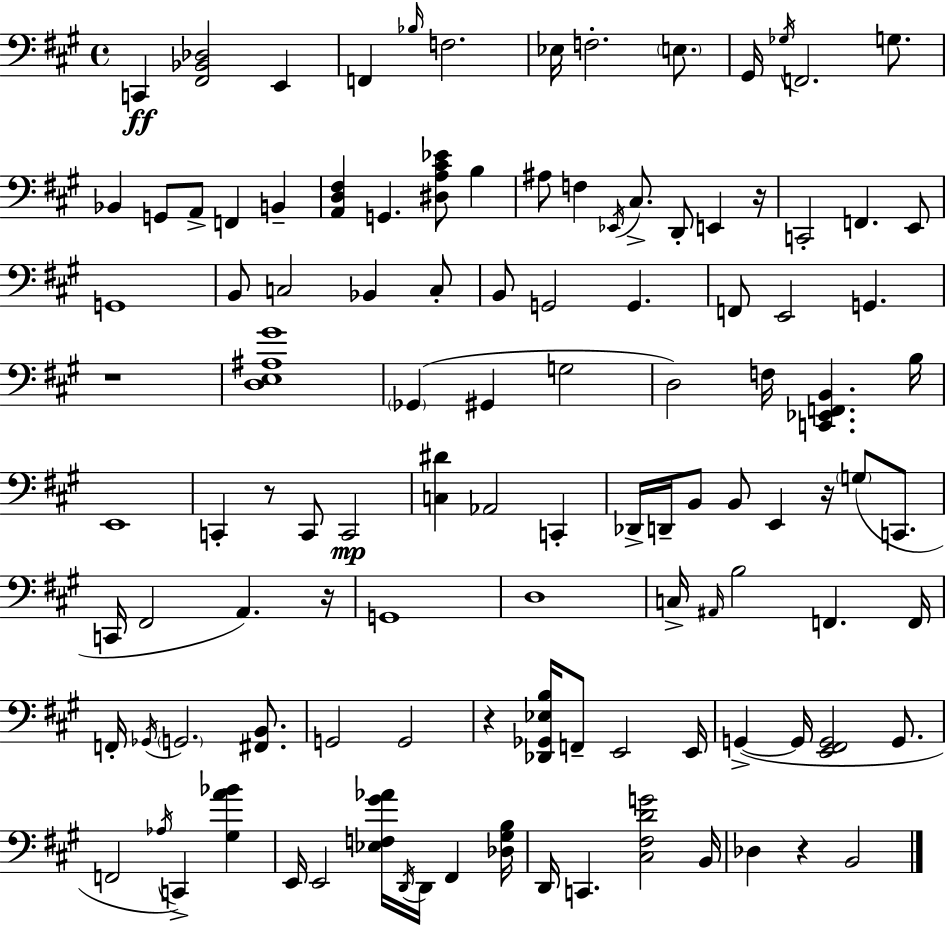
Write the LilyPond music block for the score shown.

{
  \clef bass
  \time 4/4
  \defaultTimeSignature
  \key a \major
  c,4\ff <fis, bes, des>2 e,4 | f,4 \grace { bes16 } f2. | ees16 f2.-. \parenthesize e8. | gis,16 \acciaccatura { ges16 } f,2. g8. | \break bes,4 g,8 a,8-> f,4 b,4-- | <a, d fis>4 g,4. <dis a cis' ees'>8 b4 | ais8 f4 \acciaccatura { ees,16 } cis8.-> d,8-. e,4 r16 | c,2-. f,4. e,8 | \break g,1 | b,8 c2 bes,4 c8-. | b,8 g,2 g,4. | f,8 e,2 g,4. | \break r1 | <d e ais gis'>1 | \parenthesize ges,4( gis,4 g2 | d2) f16 <c, ees, f, b,>4. b16 | \break e,1 | c,4-. r8 c,8 c,2\mp | <c dis'>4 aes,2 c,4-. | des,16-> d,16-- b,8 b,8 e,4 r16 \parenthesize g8( c,8. | \break c,16 fis,2 a,4.) r16 | g,1 | d1 | c16-> \grace { ais,16 } b2 f,4. f,16 | \break f,16-. \acciaccatura { ges,16 } \parenthesize g,2. <fis, b,>8. | g,2 g,2 | r4 <des, ges, ees b>16 f,8-- e,2 e,16 | g,4->~( g,16 <e, fis, g,>2 g,8. | \break f,2 \acciaccatura { aes16 }) c,4-> <gis a' bes'>4 | e,16 e,2 <ees f gis' aes'>16 \acciaccatura { d,16 } d,16 fis,4 <des gis b>16 | d,16 c,4. <cis fis d' g'>2 b,16 | des4 r4 b,2 | \break \bar "|."
}